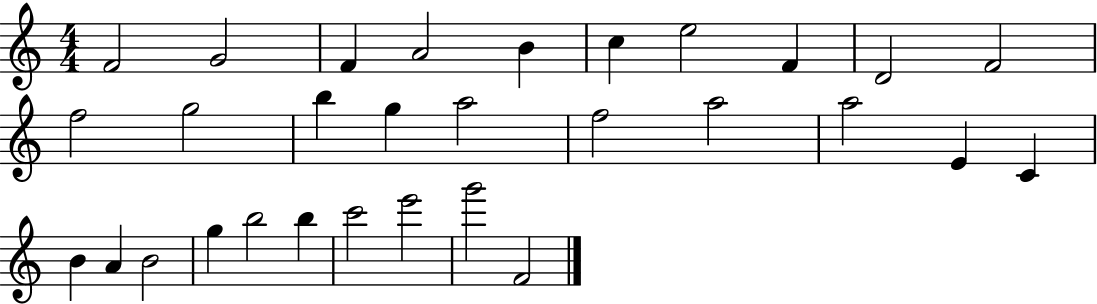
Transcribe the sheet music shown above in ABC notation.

X:1
T:
M:4/4
L:1/8
K:C
F4 G4 | F2 A4 B2 | c2 e4 F2 | D4 F4 |
f4 g4 | b2 g2 a4 | f4 a4 | a4 E2 C2 |
B2 A2 B4 | g2 b4 b2 | c'4 e'4 | g'4 F4 |]